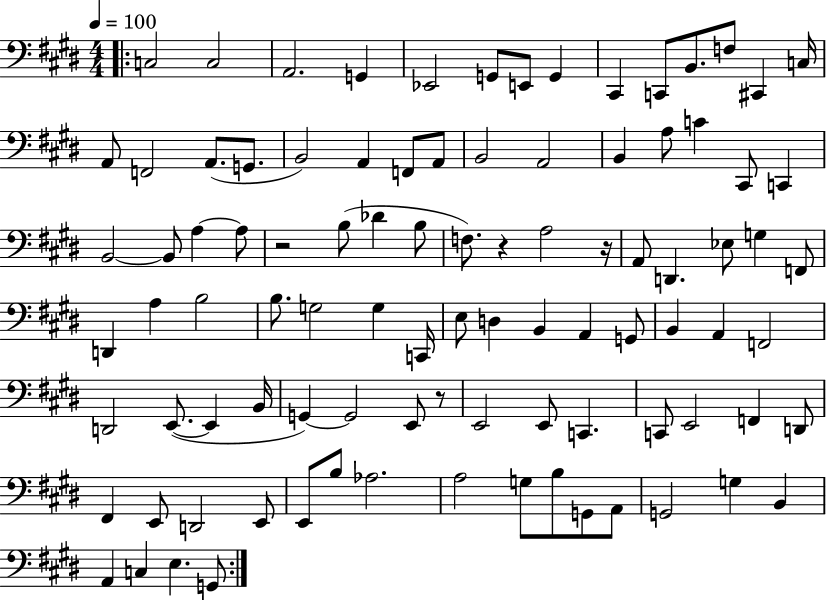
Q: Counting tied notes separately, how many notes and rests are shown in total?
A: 95